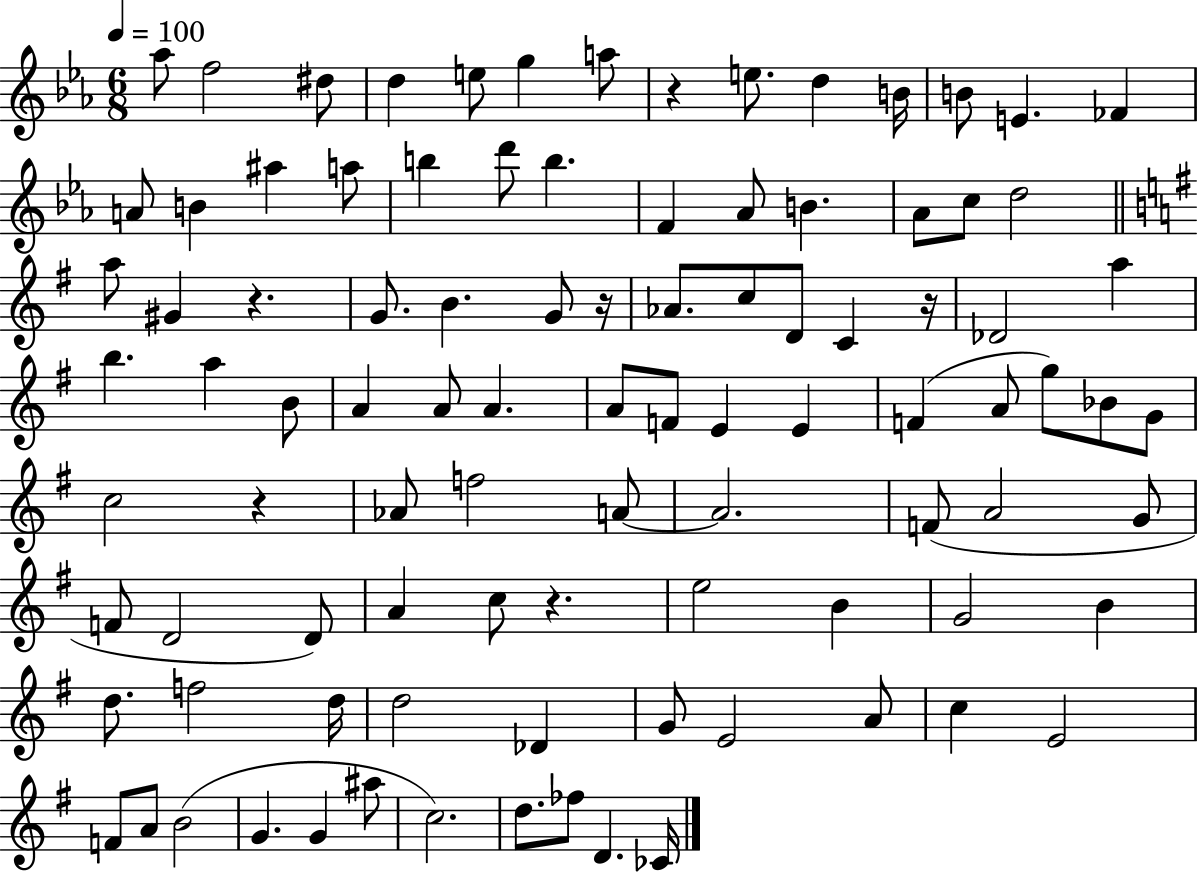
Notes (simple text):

Ab5/e F5/h D#5/e D5/q E5/e G5/q A5/e R/q E5/e. D5/q B4/s B4/e E4/q. Fb4/q A4/e B4/q A#5/q A5/e B5/q D6/e B5/q. F4/q Ab4/e B4/q. Ab4/e C5/e D5/h A5/e G#4/q R/q. G4/e. B4/q. G4/e R/s Ab4/e. C5/e D4/e C4/q R/s Db4/h A5/q B5/q. A5/q B4/e A4/q A4/e A4/q. A4/e F4/e E4/q E4/q F4/q A4/e G5/e Bb4/e G4/e C5/h R/q Ab4/e F5/h A4/e A4/h. F4/e A4/h G4/e F4/e D4/h D4/e A4/q C5/e R/q. E5/h B4/q G4/h B4/q D5/e. F5/h D5/s D5/h Db4/q G4/e E4/h A4/e C5/q E4/h F4/e A4/e B4/h G4/q. G4/q A#5/e C5/h. D5/e. Fb5/e D4/q. Cb4/s